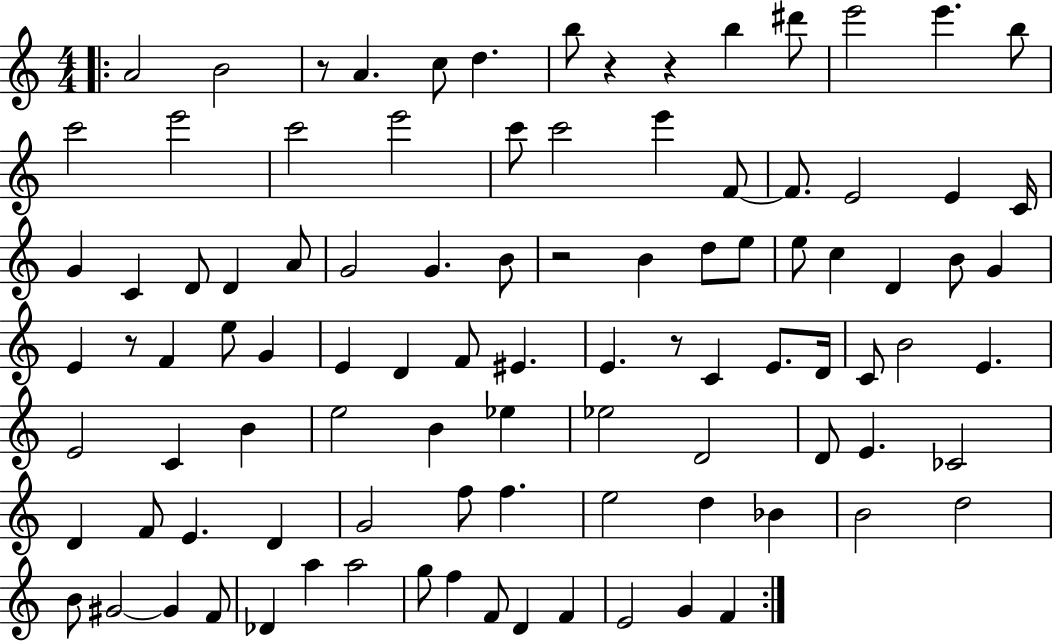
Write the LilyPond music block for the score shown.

{
  \clef treble
  \numericTimeSignature
  \time 4/4
  \key c \major
  \repeat volta 2 { \bar ".|:" a'2 b'2 | r8 a'4. c''8 d''4. | b''8 r4 r4 b''4 dis'''8 | e'''2 e'''4. b''8 | \break c'''2 e'''2 | c'''2 e'''2 | c'''8 c'''2 e'''4 f'8~ | f'8. e'2 e'4 c'16 | \break g'4 c'4 d'8 d'4 a'8 | g'2 g'4. b'8 | r2 b'4 d''8 e''8 | e''8 c''4 d'4 b'8 g'4 | \break e'4 r8 f'4 e''8 g'4 | e'4 d'4 f'8 eis'4. | e'4. r8 c'4 e'8. d'16 | c'8 b'2 e'4. | \break e'2 c'4 b'4 | e''2 b'4 ees''4 | ees''2 d'2 | d'8 e'4. ces'2 | \break d'4 f'8 e'4. d'4 | g'2 f''8 f''4. | e''2 d''4 bes'4 | b'2 d''2 | \break b'8 gis'2~ gis'4 f'8 | des'4 a''4 a''2 | g''8 f''4 f'8 d'4 f'4 | e'2 g'4 f'4 | \break }
}